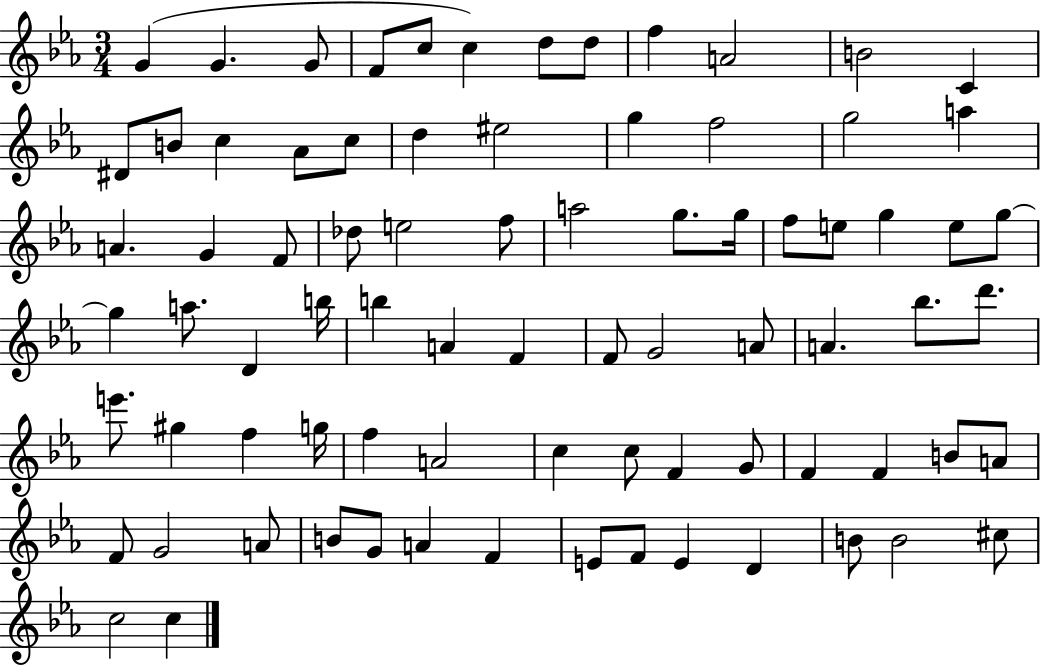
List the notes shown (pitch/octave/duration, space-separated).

G4/q G4/q. G4/e F4/e C5/e C5/q D5/e D5/e F5/q A4/h B4/h C4/q D#4/e B4/e C5/q Ab4/e C5/e D5/q E#5/h G5/q F5/h G5/h A5/q A4/q. G4/q F4/e Db5/e E5/h F5/e A5/h G5/e. G5/s F5/e E5/e G5/q E5/e G5/e G5/q A5/e. D4/q B5/s B5/q A4/q F4/q F4/e G4/h A4/e A4/q. Bb5/e. D6/e. E6/e. G#5/q F5/q G5/s F5/q A4/h C5/q C5/e F4/q G4/e F4/q F4/q B4/e A4/e F4/e G4/h A4/e B4/e G4/e A4/q F4/q E4/e F4/e E4/q D4/q B4/e B4/h C#5/e C5/h C5/q